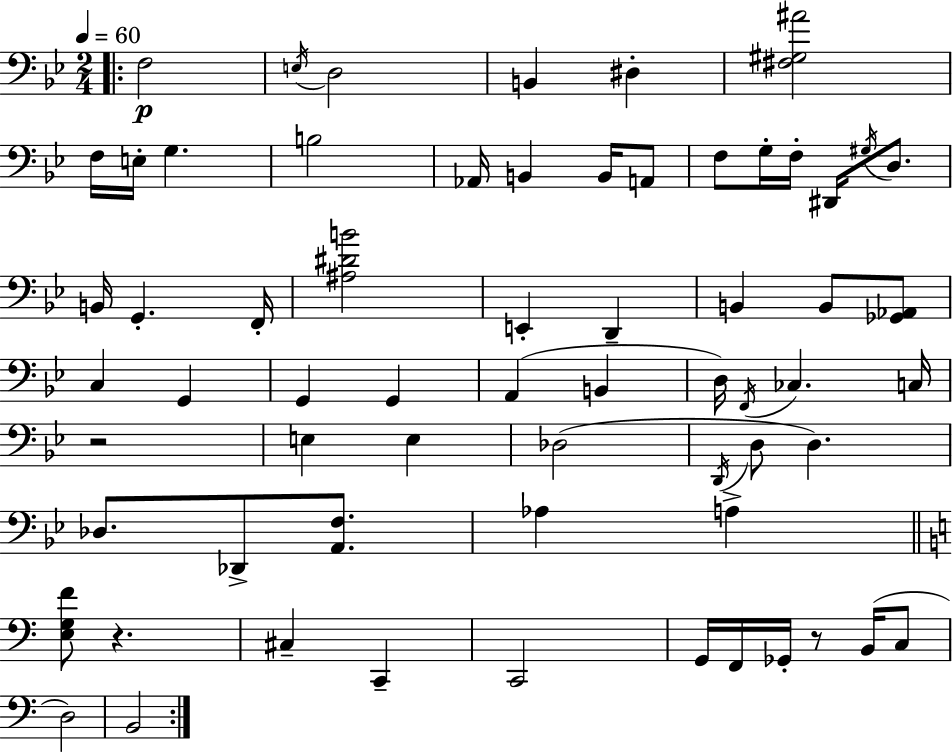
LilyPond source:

{
  \clef bass
  \numericTimeSignature
  \time 2/4
  \key bes \major
  \tempo 4 = 60
  \repeat volta 2 { \bar ".|:" f2\p | \acciaccatura { e16 } d2 | b,4 dis4-. | <fis gis ais'>2 | \break f16 e16-. g4. | b2 | aes,16 b,4 b,16 a,8 | f8 g16-. f16-. dis,16 \acciaccatura { gis16 } d8. | \break b,16 g,4.-. f,16-. | <ais dis' b'>2 | e,4-. d,4-- | b,4 b,8 <ges, aes,>8 | \break c4 g,4 | g,4 g,4 | a,4( b,4 | d16) \acciaccatura { f,16 } ces4. c16 | \break r2 | e4 e4 | des2( | \acciaccatura { d,16 } d8 d4.) | \break des8. des,8-> <a, f>8. | aes4 a4-> | \bar "||" \break \key c \major <e g f'>8 r4. | cis4-- c,4-- | c,2 | g,16 f,16 ges,16-. r8 b,16( c8 | \break d2) | b,2 | }
}